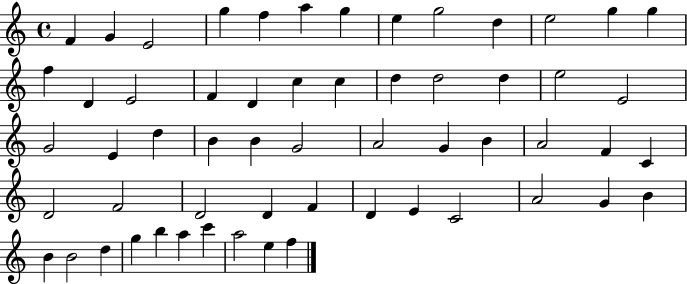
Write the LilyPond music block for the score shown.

{
  \clef treble
  \time 4/4
  \defaultTimeSignature
  \key c \major
  f'4 g'4 e'2 | g''4 f''4 a''4 g''4 | e''4 g''2 d''4 | e''2 g''4 g''4 | \break f''4 d'4 e'2 | f'4 d'4 c''4 c''4 | d''4 d''2 d''4 | e''2 e'2 | \break g'2 e'4 d''4 | b'4 b'4 g'2 | a'2 g'4 b'4 | a'2 f'4 c'4 | \break d'2 f'2 | d'2 d'4 f'4 | d'4 e'4 c'2 | a'2 g'4 b'4 | \break b'4 b'2 d''4 | g''4 b''4 a''4 c'''4 | a''2 e''4 f''4 | \bar "|."
}